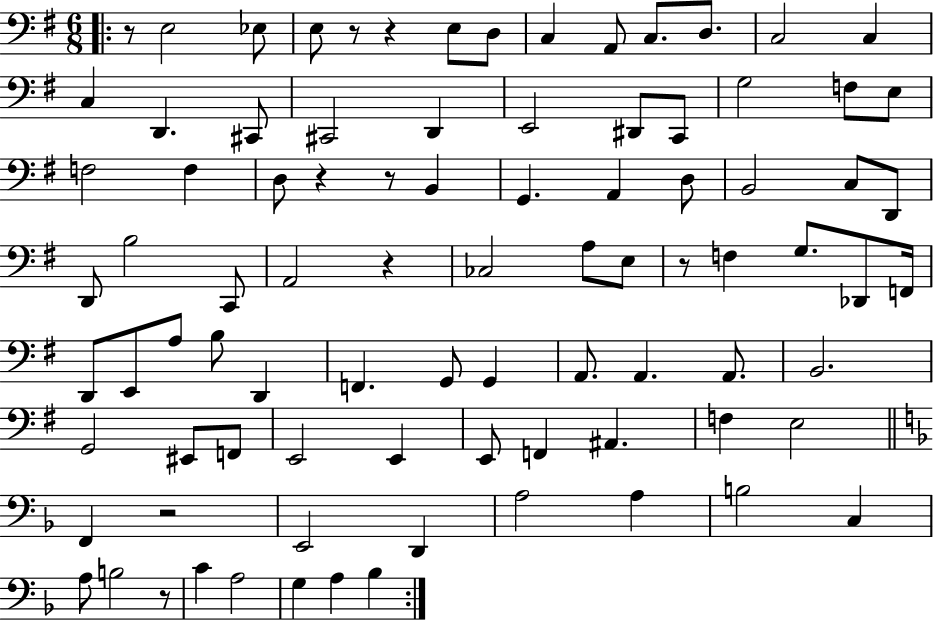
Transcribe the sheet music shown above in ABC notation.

X:1
T:
M:6/8
L:1/8
K:G clef=bass
|: z E,4 _E, | E, z z2 E, D, | C,2 A,, C,3/2 D,3/2 | C,4 C,2 |
C,2 D,,3 ^C,, | ^C,,4 D,,2 | E,,4 ^D,, C,, | G,4 =F, E, |
=F,4 =F,2 | D, z2 z B,,2 | G,,3 A,,2 D, | B,,4 C, D,, |
D,, B,4 C,, | A,,4 z2 | _C,4 A, E, | z =F,2 G,3/2 _D,, =F,,/2 |
D,, E,, A, B, D,,2 | =F,,3 G,, G,,2 | A,,3/2 A,,3 A,,3/2 | B,,6 |
G,,4 ^E,, =F,, | E,,4 E,,2 | E,, =F,,2 ^A,,3 | =F,2 E,4 ||
K:F clef=bass
F,,2 z4 | E,,4 D,,2 | A,4 A,2 | =B,4 C,2 |
A, =B,4 z | C2 A,4 | G,2 A,2 B,2 :|